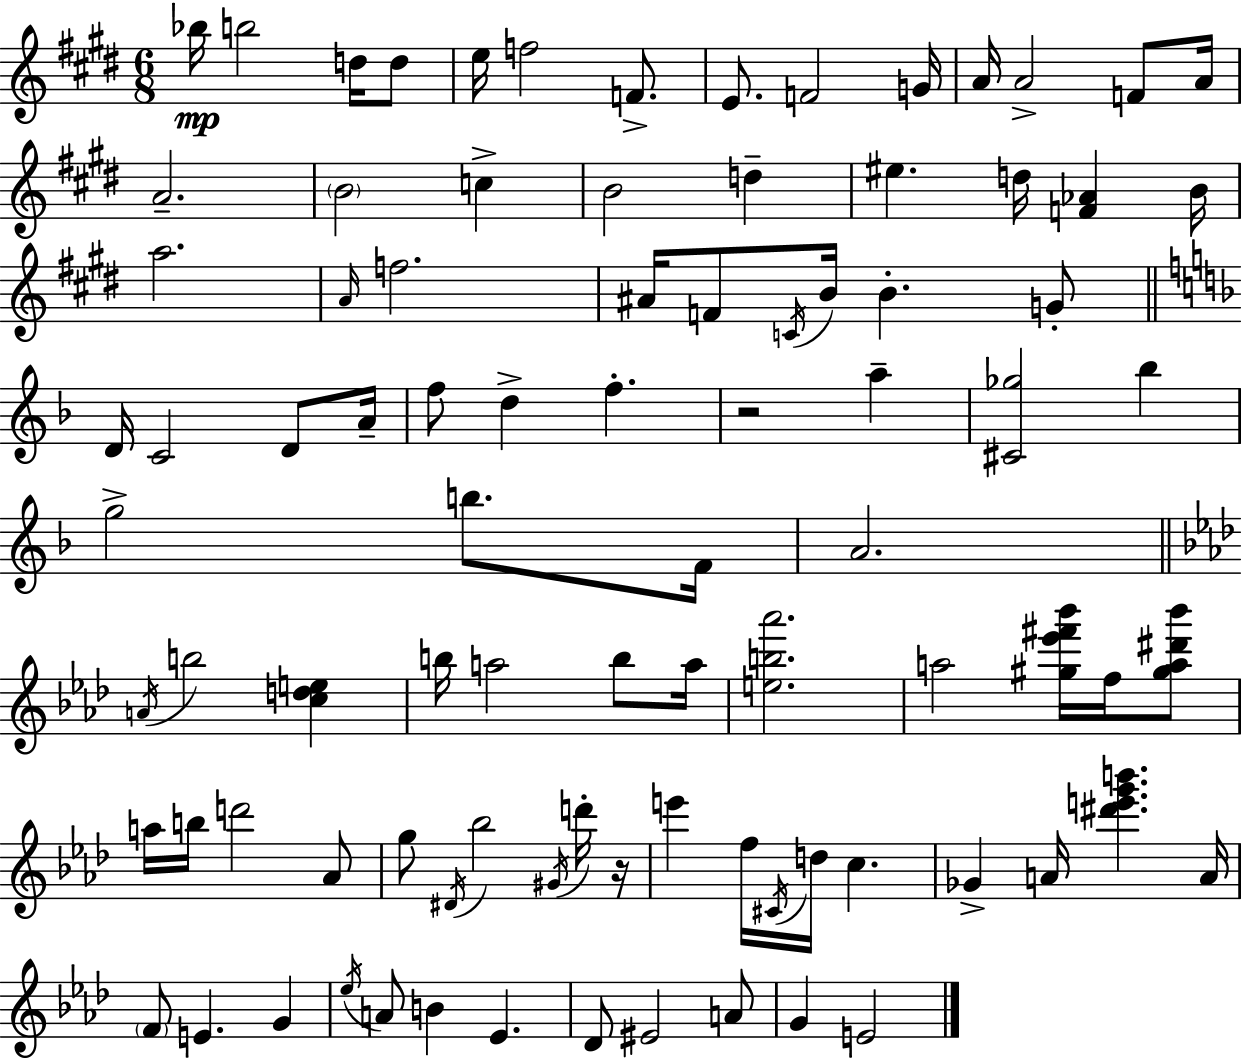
{
  \clef treble
  \numericTimeSignature
  \time 6/8
  \key e \major
  bes''16\mp b''2 d''16 d''8 | e''16 f''2 f'8.-> | e'8. f'2 g'16 | a'16 a'2-> f'8 a'16 | \break a'2.-- | \parenthesize b'2 c''4-> | b'2 d''4-- | eis''4. d''16 <f' aes'>4 b'16 | \break a''2. | \grace { a'16 } f''2. | ais'16 f'8 \acciaccatura { c'16 } b'16 b'4.-. g'8-. | \bar "||" \break \key f \major d'16 c'2 d'8 a'16-- | f''8 d''4-> f''4.-. | r2 a''4-- | <cis' ges''>2 bes''4 | \break g''2-> b''8. f'16 | a'2. | \bar "||" \break \key aes \major \acciaccatura { a'16 } b''2 <c'' d'' e''>4 | b''16 a''2 b''8 a''16 | <e'' b'' aes'''>2. | a''2 <gis'' ees''' fis''' bes'''>16 f''16 <gis'' a'' dis''' bes'''>8 | \break a''16 b''16 d'''2 aes'8 | g''8 \acciaccatura { dis'16 } bes''2 \acciaccatura { gis'16 } d'''16-. r16 | e'''4 f''16 \acciaccatura { cis'16 } d''16 c''4. | ges'4-> a'16 <dis''' e''' g''' b'''>4. a'16 | \break \parenthesize f'8 e'4. g'4 | \acciaccatura { ees''16 } a'8 b'4 ees'4. | des'8 eis'2 a'8 | g'4 e'2 | \break \bar "|."
}